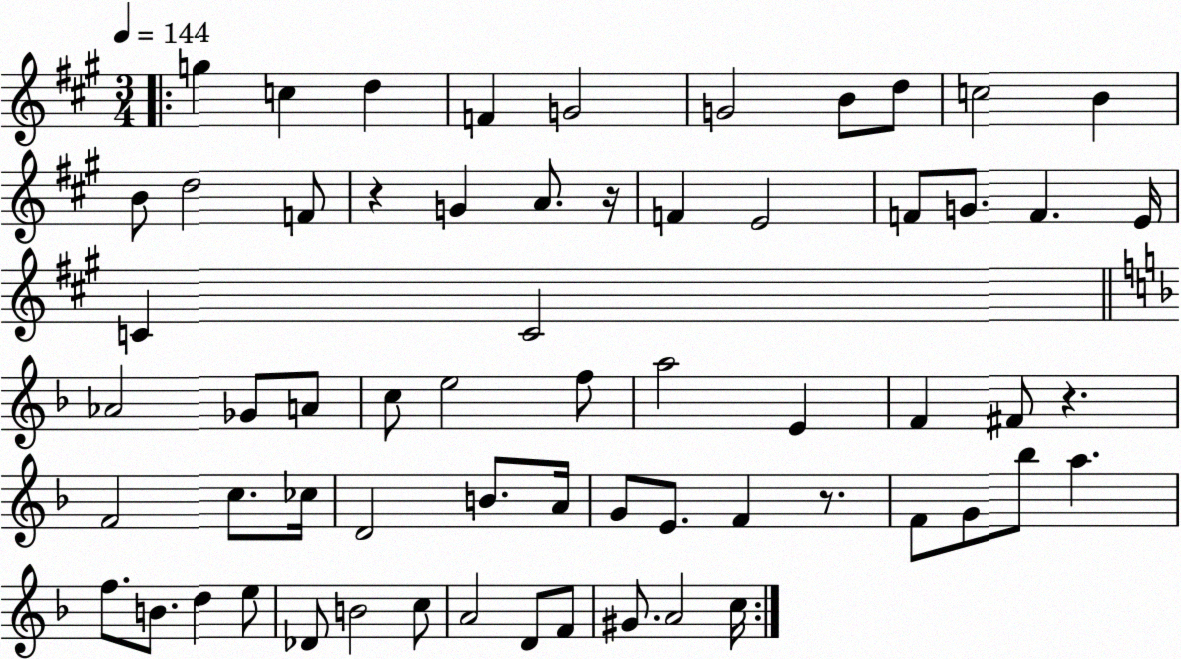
X:1
T:
M:3/4
L:1/8
Q:1/4=144
K:A
|: =g2 =c2 d2 | =F2 =G4 | =G4 B d | =c4 B2 |
B d4 =F | z2 =G2 A3/2 z/2 | =F2 E4 | =F =G3/2 =F3 E/2 |
=C2 =C4 ||
K:F
_A4 _G =A | c e4 f | a4 E2 | F2 ^F z3 |
F4 c3/2 _c/2 | D4 =B3/2 A/2 | G E3/2 F2 z3/2 | F G b a3 |
f3/2 =B3/2 d2 e | _D =B4 c | A4 D F | ^G3/2 A4 c/2 :|